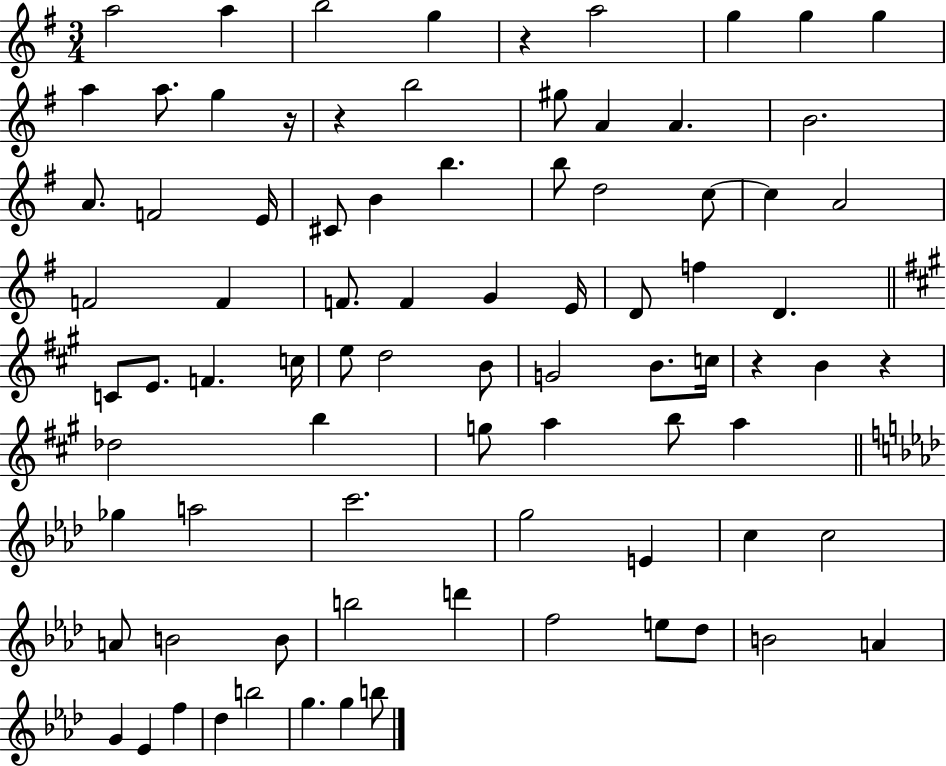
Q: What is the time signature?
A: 3/4